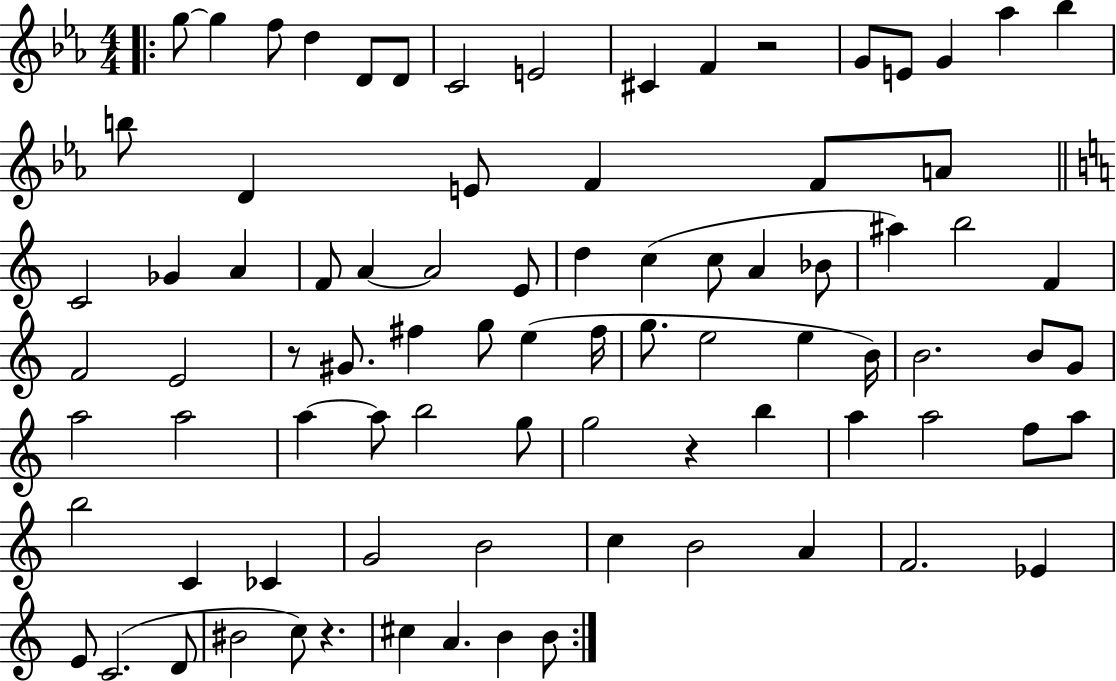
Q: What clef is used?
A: treble